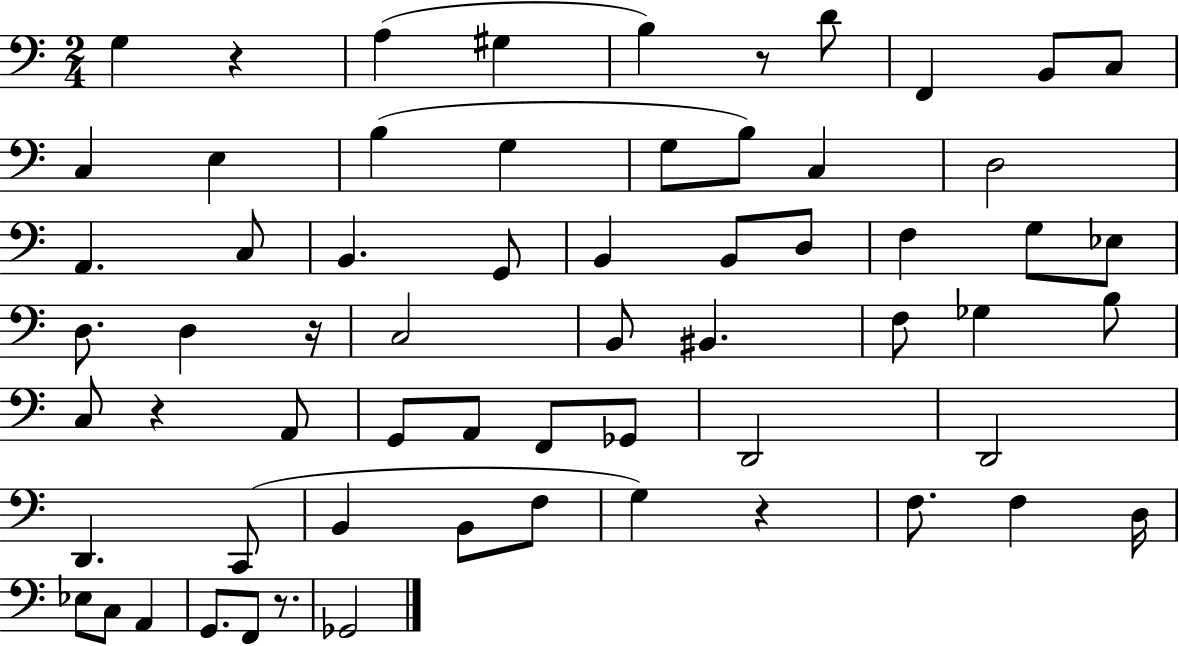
{
  \clef bass
  \numericTimeSignature
  \time 2/4
  \key c \major
  g4 r4 | a4( gis4 | b4) r8 d'8 | f,4 b,8 c8 | \break c4 e4 | b4( g4 | g8 b8) c4 | d2 | \break a,4. c8 | b,4. g,8 | b,4 b,8 d8 | f4 g8 ees8 | \break d8. d4 r16 | c2 | b,8 bis,4. | f8 ges4 b8 | \break c8 r4 a,8 | g,8 a,8 f,8 ges,8 | d,2 | d,2 | \break d,4. c,8( | b,4 b,8 f8 | g4) r4 | f8. f4 d16 | \break ees8 c8 a,4 | g,8. f,8 r8. | ges,2 | \bar "|."
}